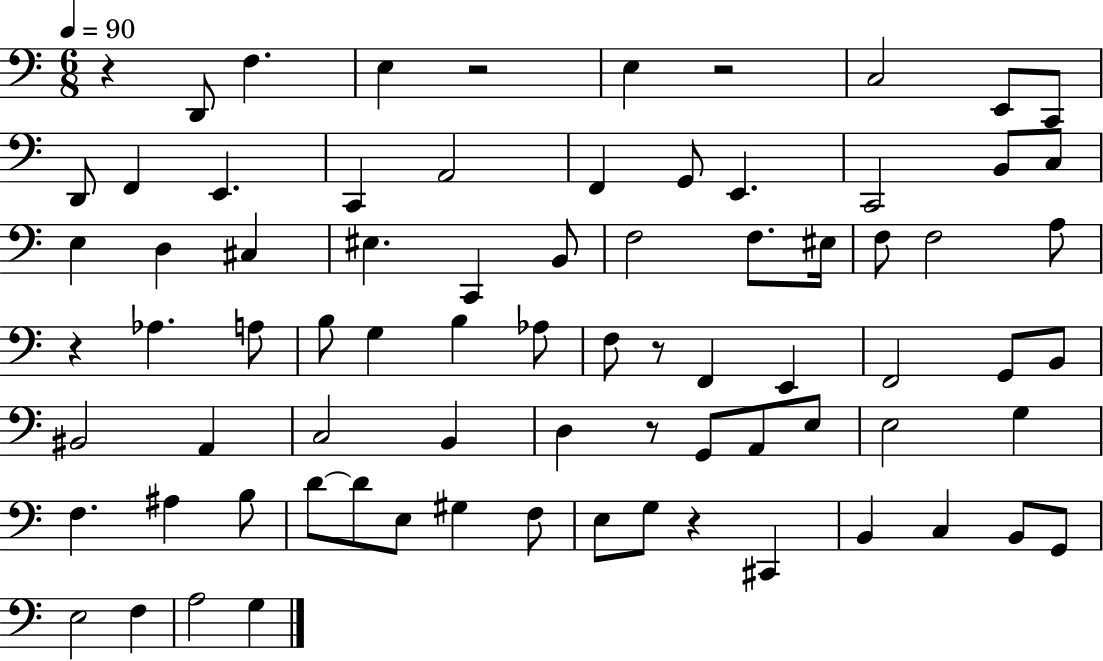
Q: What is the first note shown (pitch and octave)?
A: D2